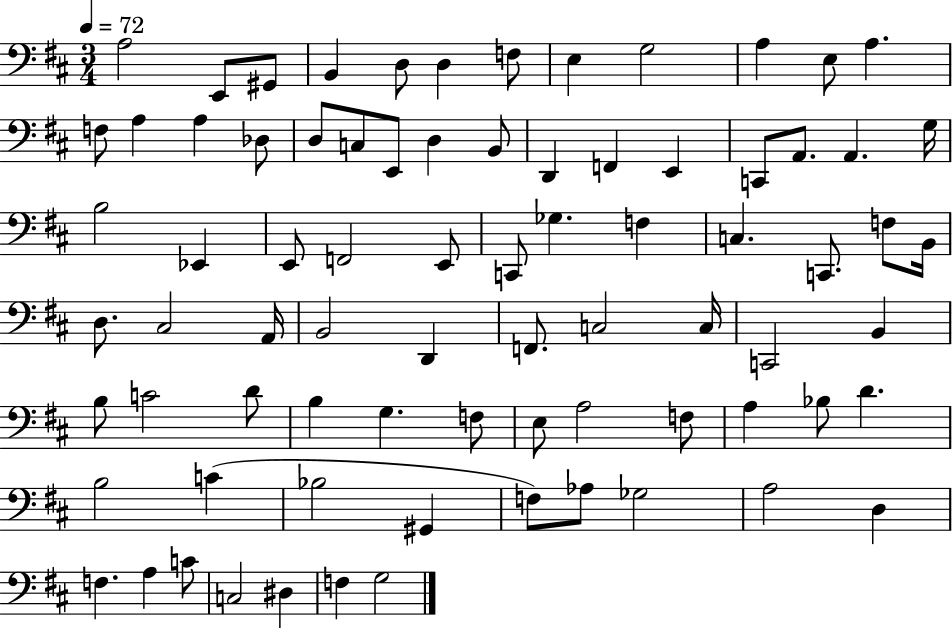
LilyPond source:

{
  \clef bass
  \numericTimeSignature
  \time 3/4
  \key d \major
  \tempo 4 = 72
  a2 e,8 gis,8 | b,4 d8 d4 f8 | e4 g2 | a4 e8 a4. | \break f8 a4 a4 des8 | d8 c8 e,8 d4 b,8 | d,4 f,4 e,4 | c,8 a,8. a,4. g16 | \break b2 ees,4 | e,8 f,2 e,8 | c,8 ges4. f4 | c4. c,8. f8 b,16 | \break d8. cis2 a,16 | b,2 d,4 | f,8. c2 c16 | c,2 b,4 | \break b8 c'2 d'8 | b4 g4. f8 | e8 a2 f8 | a4 bes8 d'4. | \break b2 c'4( | bes2 gis,4 | f8) aes8 ges2 | a2 d4 | \break f4. a4 c'8 | c2 dis4 | f4 g2 | \bar "|."
}